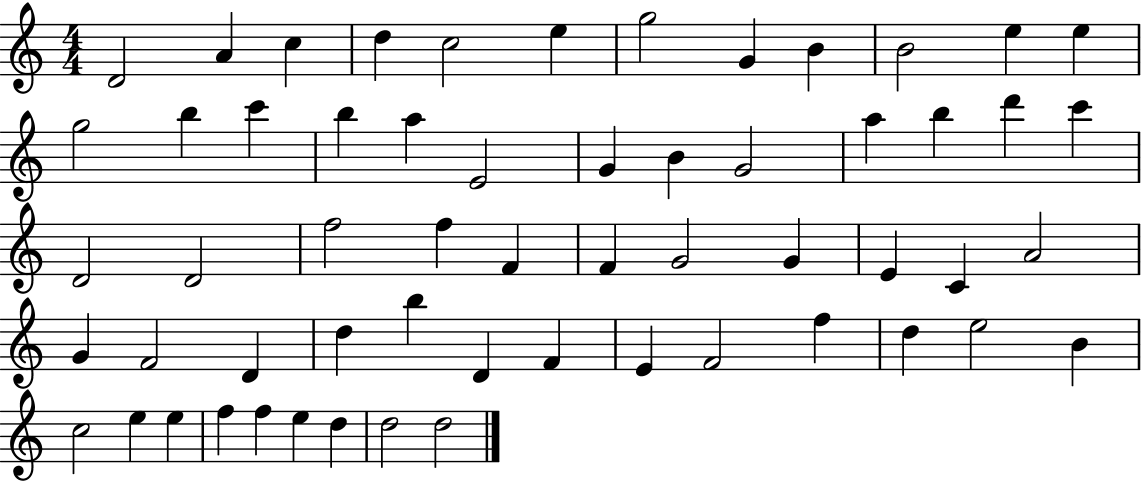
{
  \clef treble
  \numericTimeSignature
  \time 4/4
  \key c \major
  d'2 a'4 c''4 | d''4 c''2 e''4 | g''2 g'4 b'4 | b'2 e''4 e''4 | \break g''2 b''4 c'''4 | b''4 a''4 e'2 | g'4 b'4 g'2 | a''4 b''4 d'''4 c'''4 | \break d'2 d'2 | f''2 f''4 f'4 | f'4 g'2 g'4 | e'4 c'4 a'2 | \break g'4 f'2 d'4 | d''4 b''4 d'4 f'4 | e'4 f'2 f''4 | d''4 e''2 b'4 | \break c''2 e''4 e''4 | f''4 f''4 e''4 d''4 | d''2 d''2 | \bar "|."
}